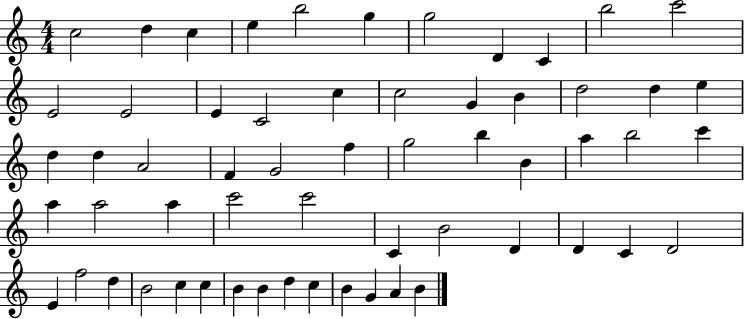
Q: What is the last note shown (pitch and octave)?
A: B4